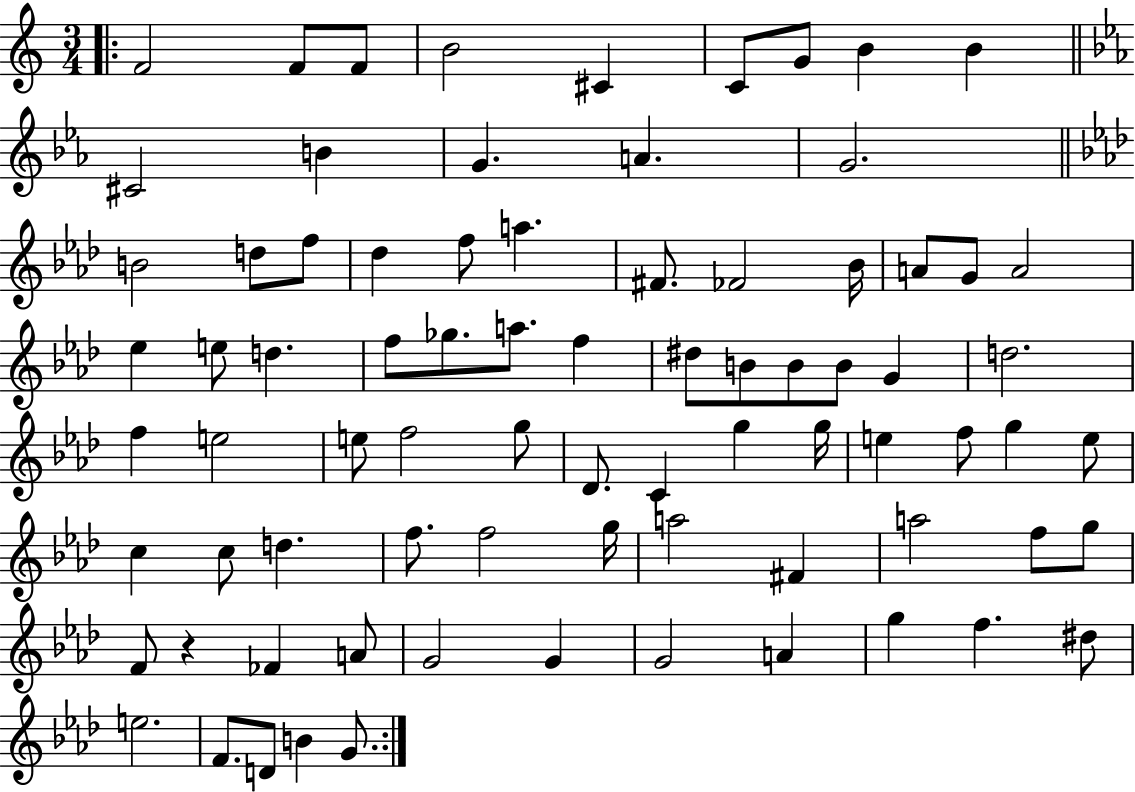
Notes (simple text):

F4/h F4/e F4/e B4/h C#4/q C4/e G4/e B4/q B4/q C#4/h B4/q G4/q. A4/q. G4/h. B4/h D5/e F5/e Db5/q F5/e A5/q. F#4/e. Fb4/h Bb4/s A4/e G4/e A4/h Eb5/q E5/e D5/q. F5/e Gb5/e. A5/e. F5/q D#5/e B4/e B4/e B4/e G4/q D5/h. F5/q E5/h E5/e F5/h G5/e Db4/e. C4/q G5/q G5/s E5/q F5/e G5/q E5/e C5/q C5/e D5/q. F5/e. F5/h G5/s A5/h F#4/q A5/h F5/e G5/e F4/e R/q Fb4/q A4/e G4/h G4/q G4/h A4/q G5/q F5/q. D#5/e E5/h. F4/e. D4/e B4/q G4/e.